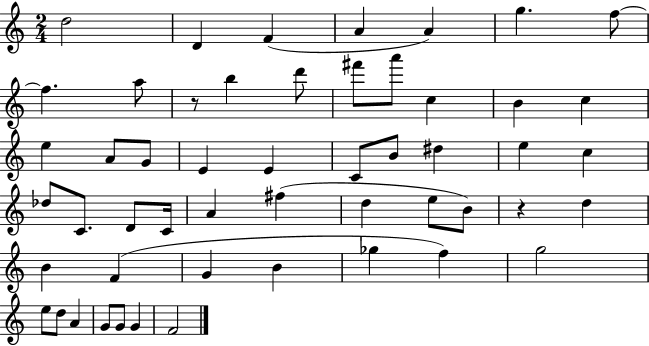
X:1
T:
M:2/4
L:1/8
K:C
d4 | D2 (F2 | A2 A2) | g3 f- |
f3 a | z b2 d' | ^f' a' c2 | B2 c2 |
e2 A G | E2 E2 | C B ^d2 | e2 c2 |
_d C3/2 =D C/2 | A2 (^f2 | d2 e B) | z2 d2 |
B2 (F2 | G2 B2 | _g2 f2) | g4 |
e d A2 | G G G2 | F4 |]